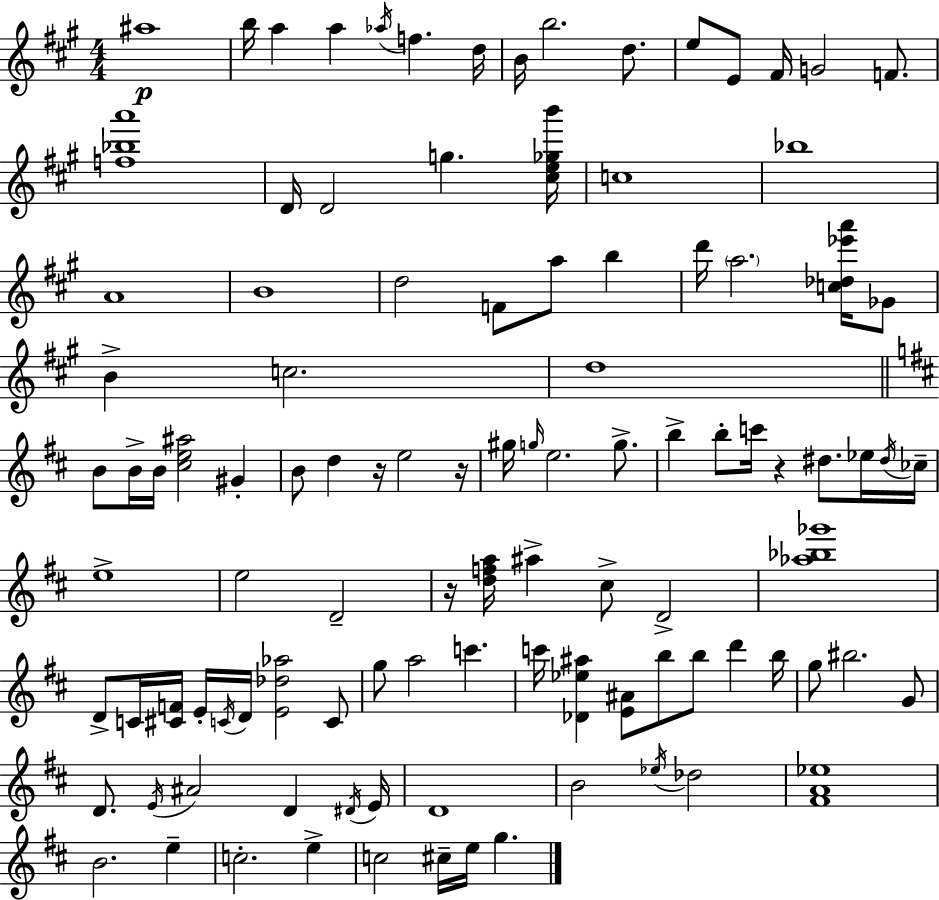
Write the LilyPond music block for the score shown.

{
  \clef treble
  \numericTimeSignature
  \time 4/4
  \key a \major
  ais''1\p | b''16 a''4 a''4 \acciaccatura { aes''16 } f''4. d''16 | b'16 b''2. d''8. | e''8 e'8 fis'16 g'2 f'8. | \break <f'' bes'' a'''>1 | d'16 d'2 g''4. <cis'' e'' ges'' b'''>16 | c''1 | bes''1 | \break a'1 | b'1 | d''2 f'8 a''8 b''4 | d'''16 \parenthesize a''2. <c'' des'' ees''' a'''>16 ges'8 | \break b'4-> c''2. | d''1 | \bar "||" \break \key b \minor b'8 b'16-> b'16 <cis'' e'' ais''>2 gis'4-. | b'8 d''4 r16 e''2 r16 | gis''16 \grace { g''16 } e''2. g''8.-> | b''4-> b''8-. c'''16 r4 dis''8. ees''16 \acciaccatura { dis''16 } ces''16-- | \break e''1-> | e''2 d'2-- | r16 <d'' f'' a''>16 ais''4-> cis''8-> d'2-> | <aes'' bes'' ges'''>1 | \break d'8-> c'16 <cis' f'>16 e'16-. \acciaccatura { c'16 } d'16 <e' des'' aes''>2 c'8 | g''8 a''2 c'''4. | c'''16 <des' ees'' ais''>4 <e' ais'>8 b''8 b''8 d'''4 b''16 | g''8 bis''2. g'8 | \break d'8. \acciaccatura { e'16 } ais'2 d'4 \acciaccatura { dis'16 } e'16 | d'1 | b'2 \acciaccatura { ees''16 } des''2 | <fis' a' ees''>1 | \break b'2. e''4-- | c''2.-. e''4-> | c''2 cis''16-- e''16 g''4. | \bar "|."
}